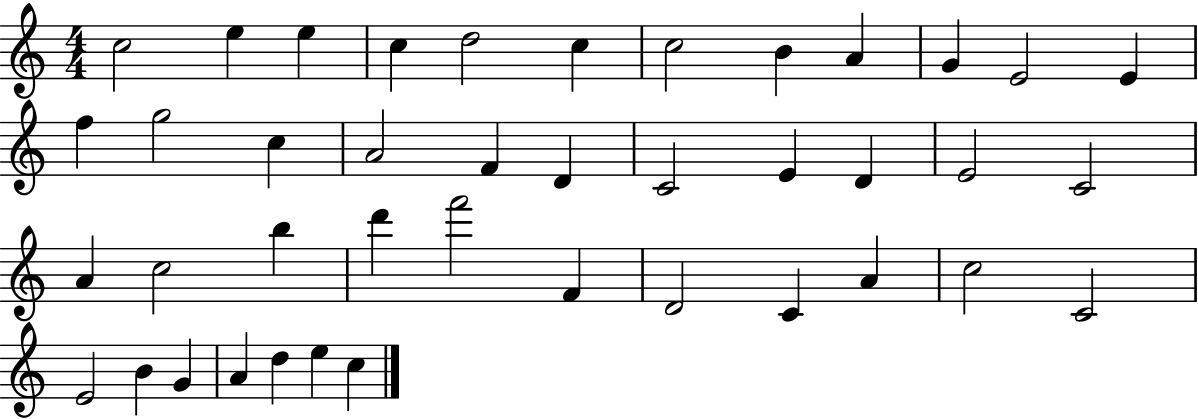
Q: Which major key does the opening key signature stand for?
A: C major